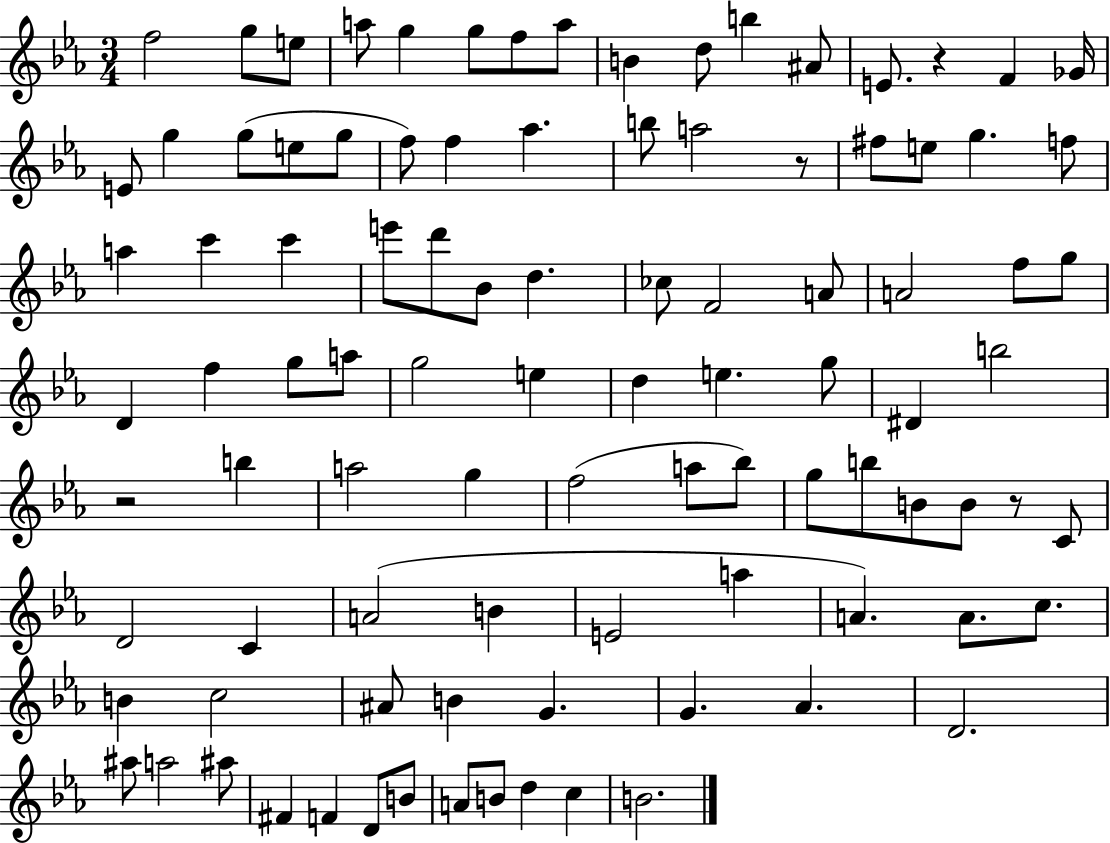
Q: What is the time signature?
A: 3/4